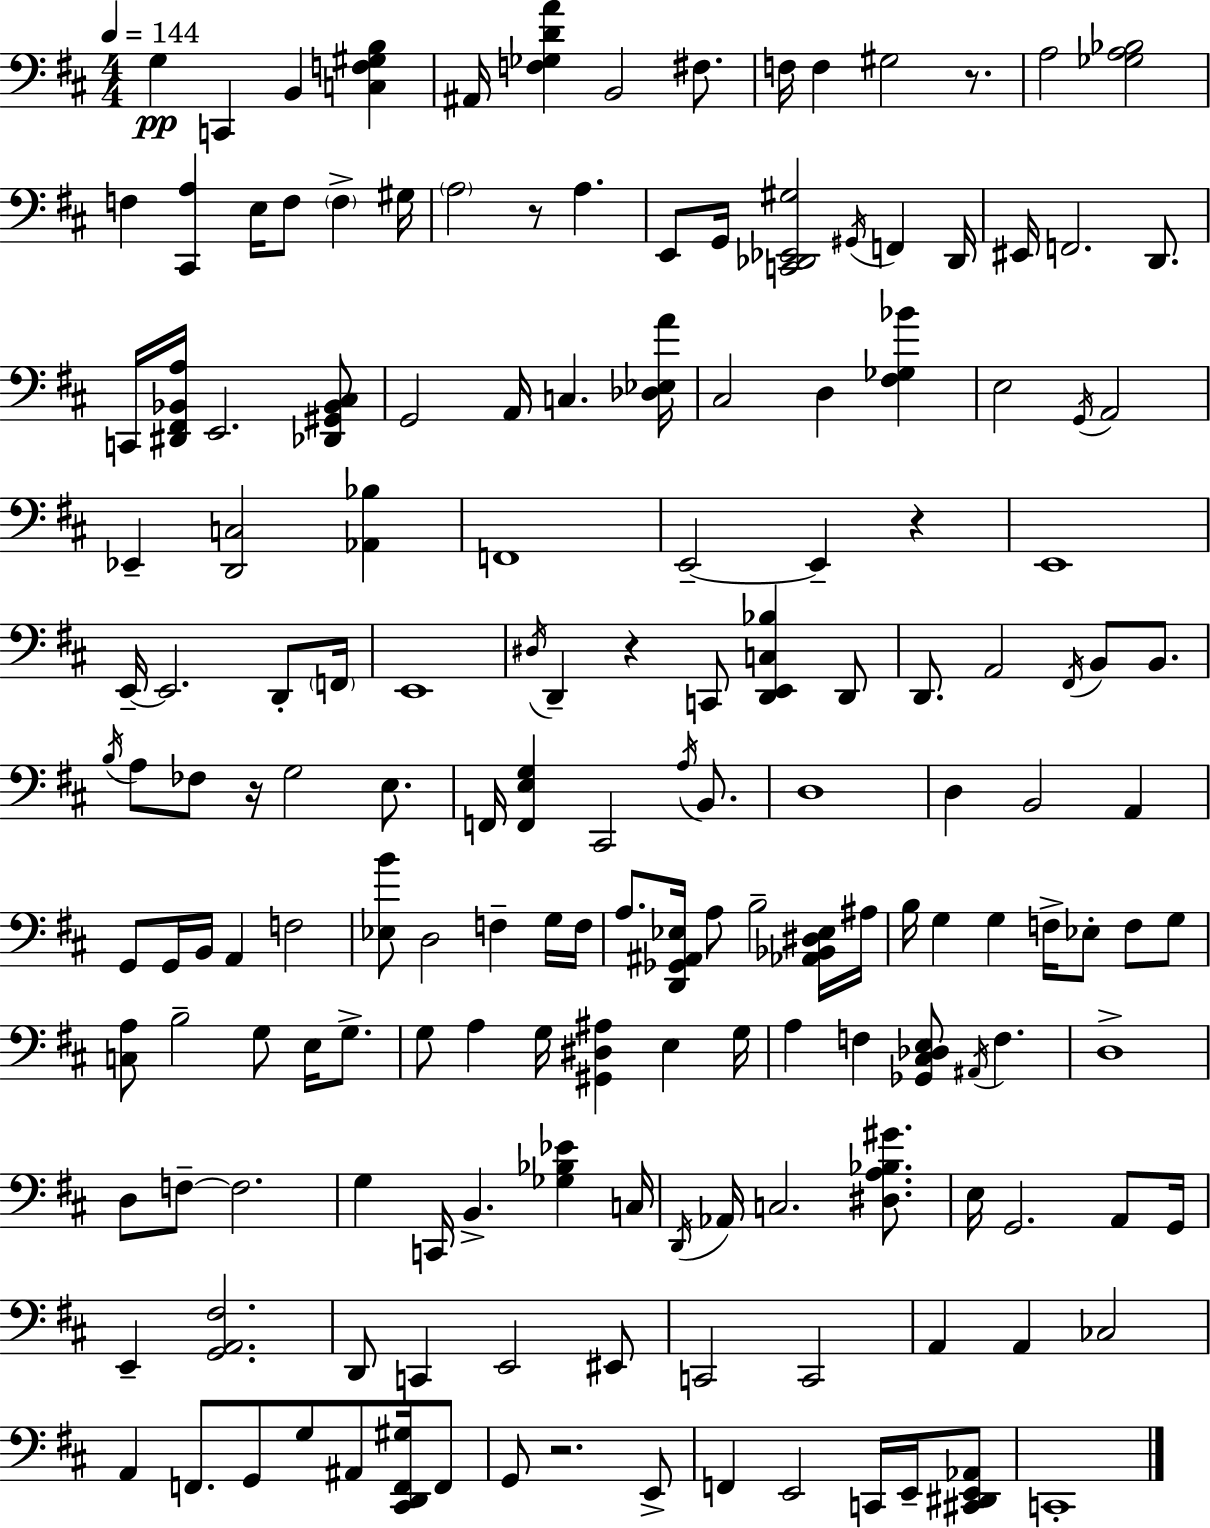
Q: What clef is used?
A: bass